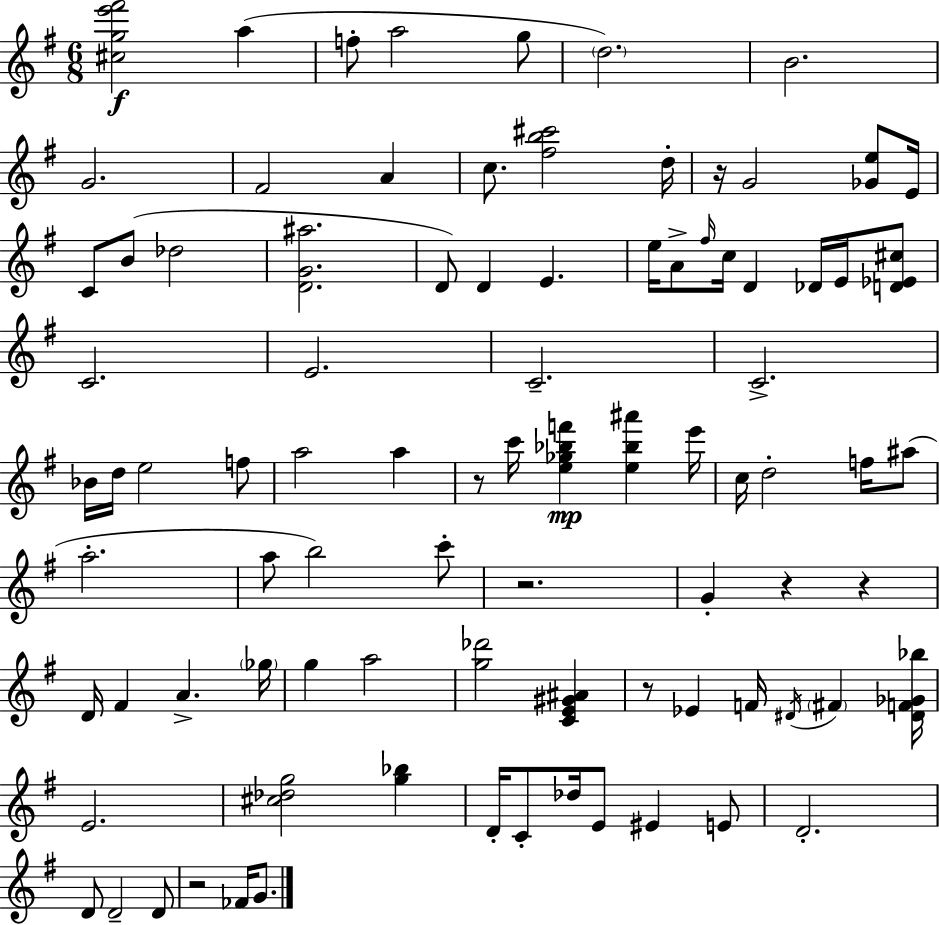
[C#5,G5,E6,F#6]/h A5/q F5/e A5/h G5/e D5/h. B4/h. G4/h. F#4/h A4/q C5/e. [F#5,B5,C#6]/h D5/s R/s G4/h [Gb4,E5]/e E4/s C4/e B4/e Db5/h [D4,G4,A#5]/h. D4/e D4/q E4/q. E5/s A4/e {F#5/s} C5/s D4/q Db4/s E4/s [D4,Eb4,C#5]/e C4/h. E4/h. C4/h. C4/h. Bb4/s D5/s E5/h F5/e A5/h A5/q R/e C6/s [E5,Gb5,Bb5,F6]/q [E5,Bb5,A#6]/q E6/s C5/s D5/h F5/s A#5/e A5/h. A5/e B5/h C6/e R/h. G4/q R/q R/q D4/s F#4/q A4/q. Gb5/s G5/q A5/h [G5,Db6]/h [C4,E4,G#4,A#4]/q R/e Eb4/q F4/s {D#4/s} F#4/q [D#4,F4,Gb4,Bb5]/s E4/h. [C#5,Db5,G5]/h [G5,Bb5]/q D4/s C4/e Db5/s E4/e E#4/q E4/e D4/h. D4/e D4/h D4/e R/h Fb4/s G4/e.